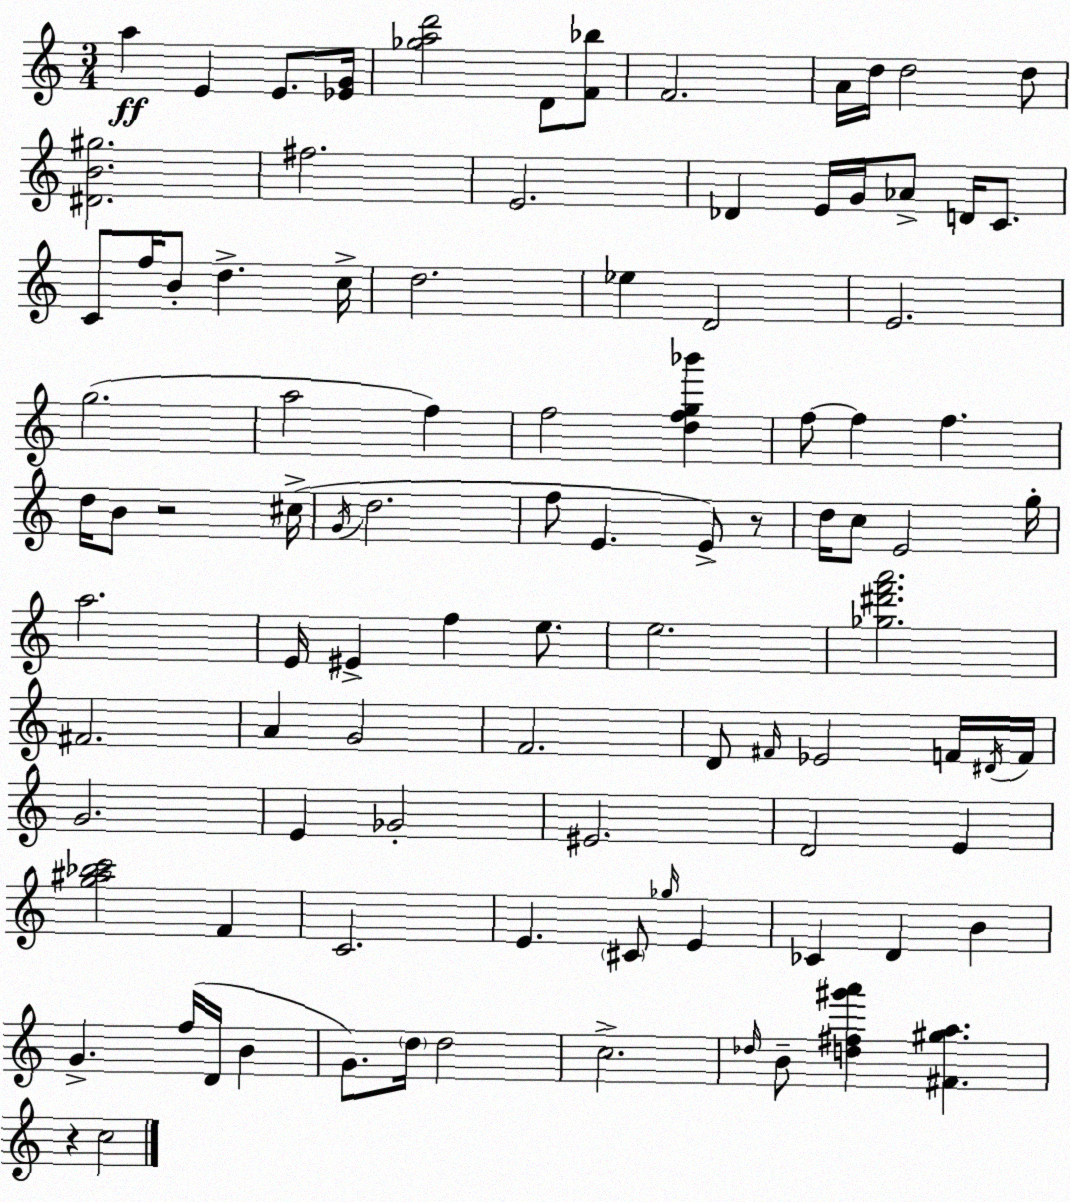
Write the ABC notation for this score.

X:1
T:
M:3/4
L:1/8
K:Am
!ff!a2 E2 E3/2 [_EG]/2 | [_gad']4 D [F_b] | F6 | A/2 d/2 d4 d |
[^DB^g]6 | ^f6 | E6 | _D2 E/2 G/2 !accent!_A =D/2 C3/2 |
C f/2 .B !accent!d3 !accent!c/2 | d6 | _e2 D4 | E6 |
(g6 | a4 f2) | f4 [dfg_b']2 | f- f2 f3 |
d/2 B z4 (!accent!^c/2 | {/G/2} d6 | f E3 !accent!E) z | d/2 c E4 .g/2 |
a6 | E/2 !accent!^E2 f2 =e3/2 | e6 | [_g^d'f'a']6 |
^F6 | A2 G4 | F6 | D {^F/2} _E4 =F/2 {/^D/2} =F/2 |
G6 | E2 ._G4 | ^E6 | D4 E2 |
[g^a_bc']4 F2 | C6 | E3 ^C {_g/2} E2 | _C2 D2 B2 |
!accent!G3 (f/2 D/2 B2 | G3/2) d/2 d4 | !accent!c6 | {_d/2} !tenuto!B [=d^f^g'a']2 [^F^ga]3 |
z2 c4 |]